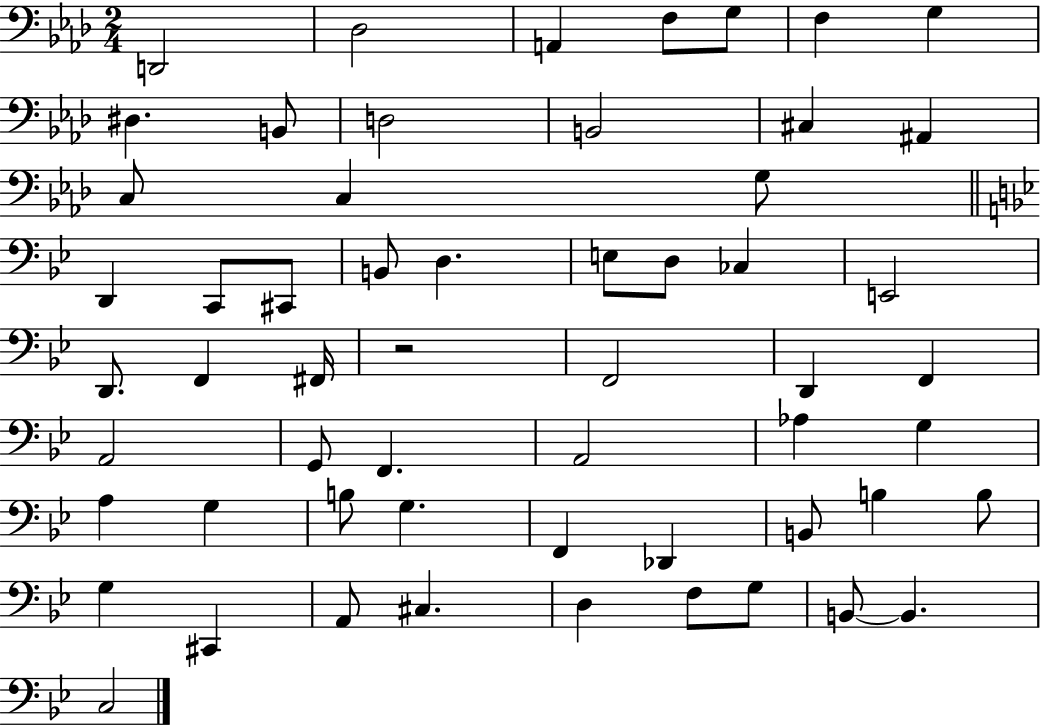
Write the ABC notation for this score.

X:1
T:
M:2/4
L:1/8
K:Ab clef=bass
=D,,4 | D,4 | =A,,2 F, G, | F,2 G,2 |
^D,3 =B,, | =D,4 | =B,,4 | ^C,2 ^A,,2 |
C, C,2 G, ||
K:Gm clef=bass
D,,2 C,, ^C,, | =B,, D,3 | =E, D, _C,2 | =E,,4 |
D,,3/2 F,,2 ^F,,/2 | z4 | F,,4 | D,,2 F,,2 |
A,,4 | G,, F,,3 | A,,4 | _A,2 G,2 |
A,2 G,2 | =B, G,3 | F,,2 _D,,2 | =B,, =B,2 =B, |
G,2 ^C,,2 | A,, ^C,3 | D,2 F, G, | =B,,- =B,,3 |
C,4 |]